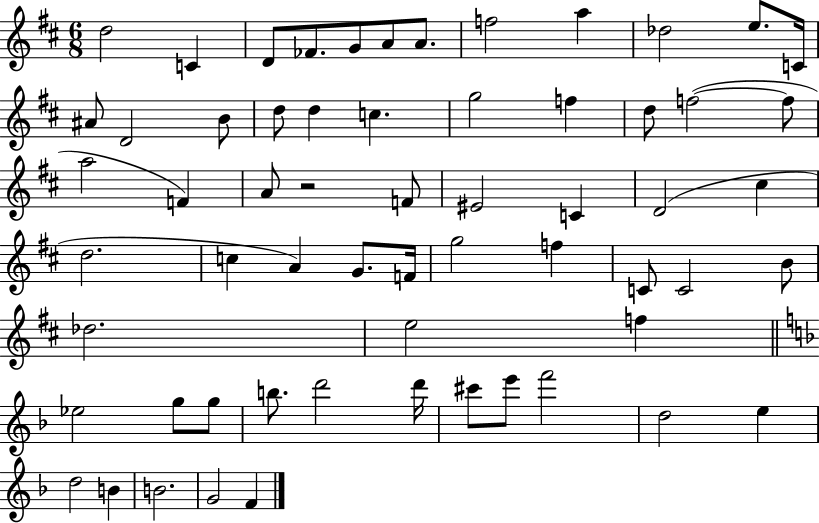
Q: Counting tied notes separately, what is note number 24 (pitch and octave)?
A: A5